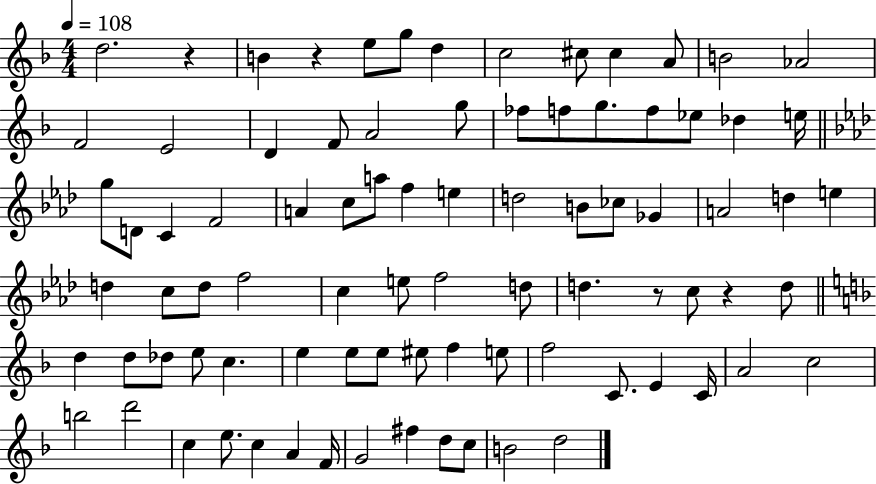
D5/h. R/q B4/q R/q E5/e G5/e D5/q C5/h C#5/e C#5/q A4/e B4/h Ab4/h F4/h E4/h D4/q F4/e A4/h G5/e Fb5/e F5/e G5/e. F5/e Eb5/e Db5/q E5/s G5/e D4/e C4/q F4/h A4/q C5/e A5/e F5/q E5/q D5/h B4/e Cb5/e Gb4/q A4/h D5/q E5/q D5/q C5/e D5/e F5/h C5/q E5/e F5/h D5/e D5/q. R/e C5/e R/q D5/e D5/q D5/e Db5/e E5/e C5/q. E5/q E5/e E5/e E#5/e F5/q E5/e F5/h C4/e. E4/q C4/s A4/h C5/h B5/h D6/h C5/q E5/e. C5/q A4/q F4/s G4/h F#5/q D5/e C5/e B4/h D5/h